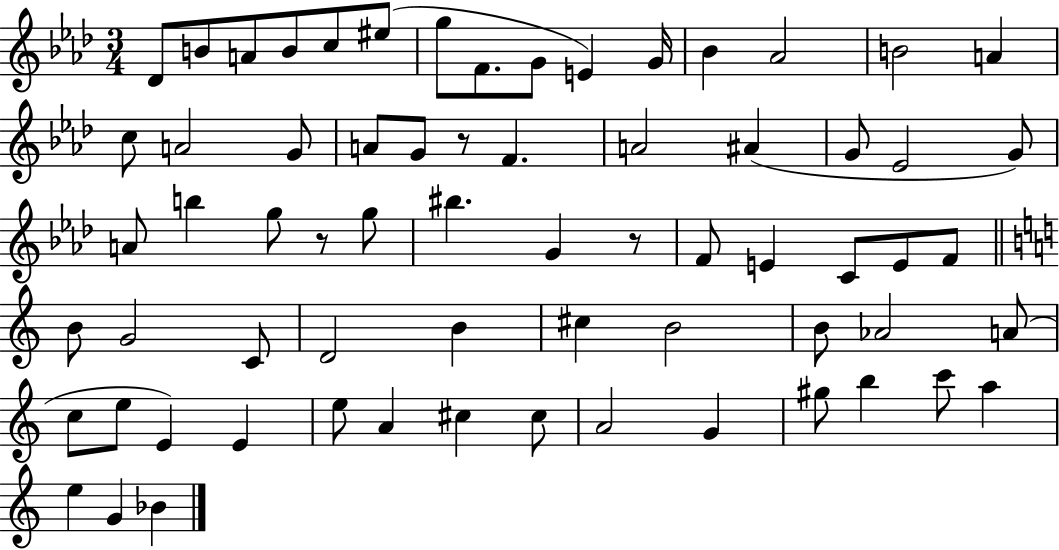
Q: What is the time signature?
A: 3/4